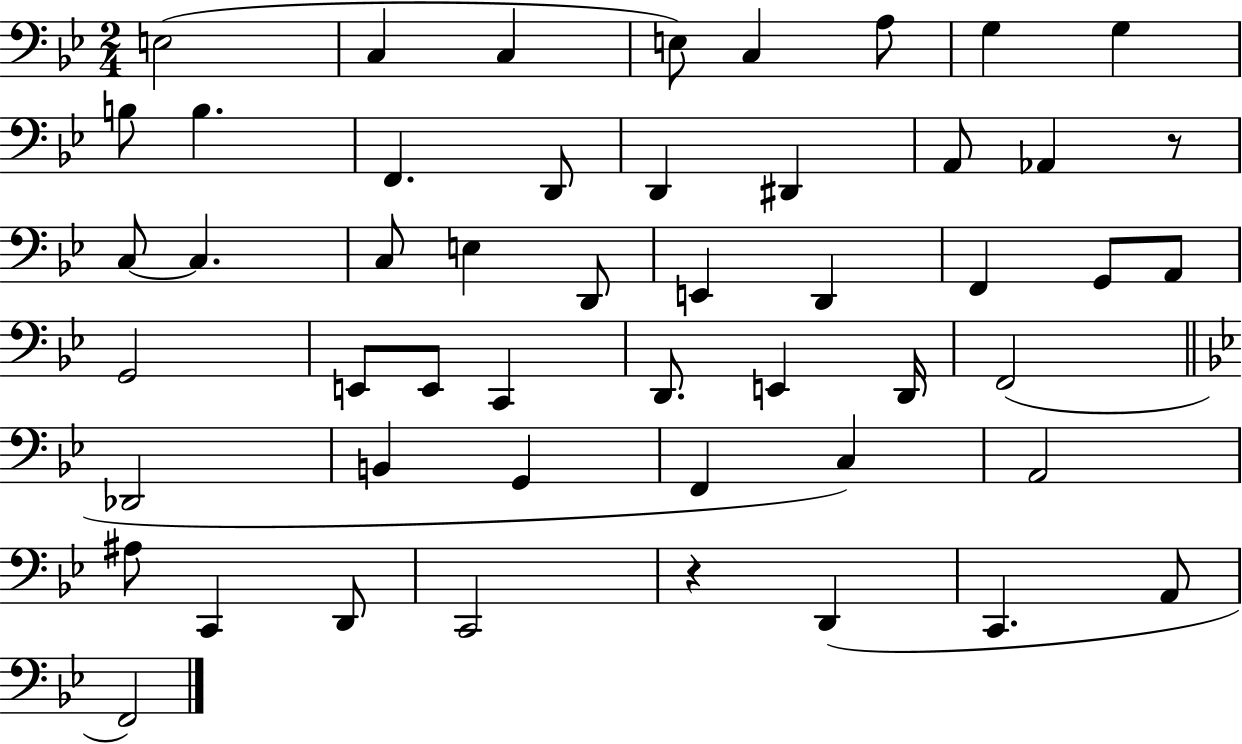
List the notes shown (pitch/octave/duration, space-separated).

E3/h C3/q C3/q E3/e C3/q A3/e G3/q G3/q B3/e B3/q. F2/q. D2/e D2/q D#2/q A2/e Ab2/q R/e C3/e C3/q. C3/e E3/q D2/e E2/q D2/q F2/q G2/e A2/e G2/h E2/e E2/e C2/q D2/e. E2/q D2/s F2/h Db2/h B2/q G2/q F2/q C3/q A2/h A#3/e C2/q D2/e C2/h R/q D2/q C2/q. A2/e F2/h